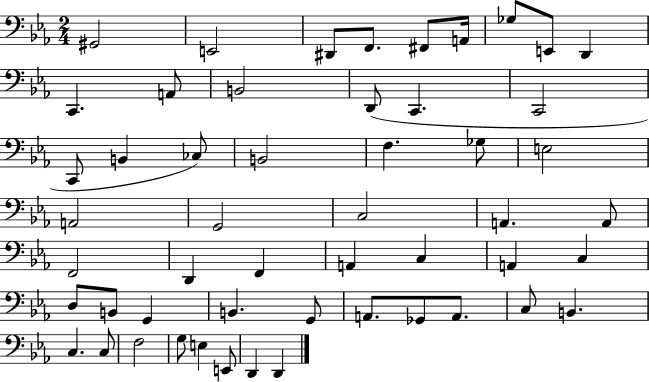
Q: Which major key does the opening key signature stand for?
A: Eb major